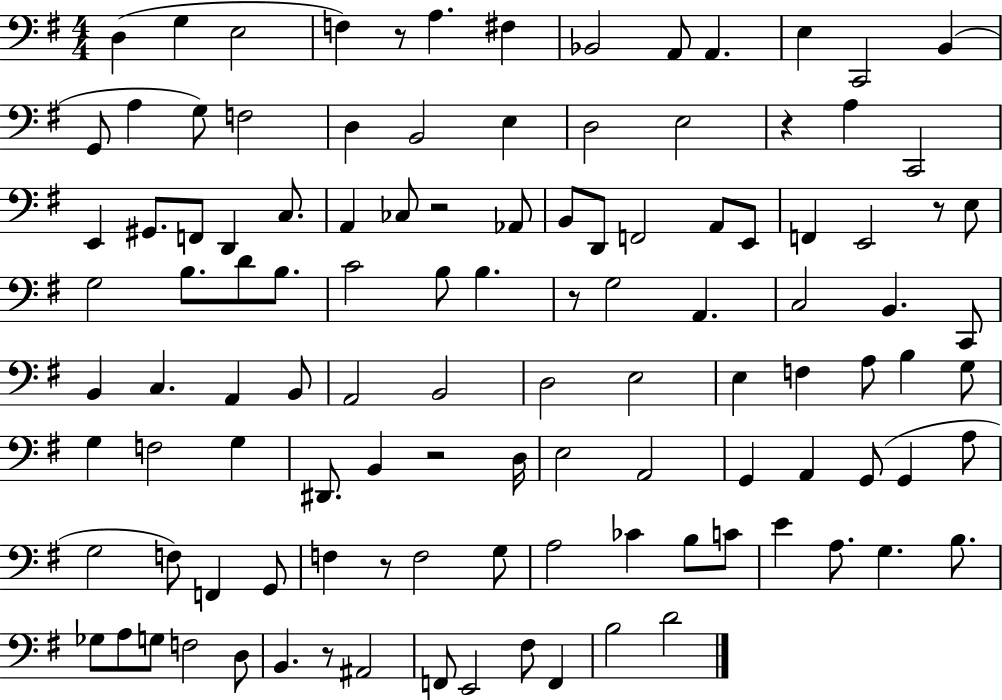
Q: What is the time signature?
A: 4/4